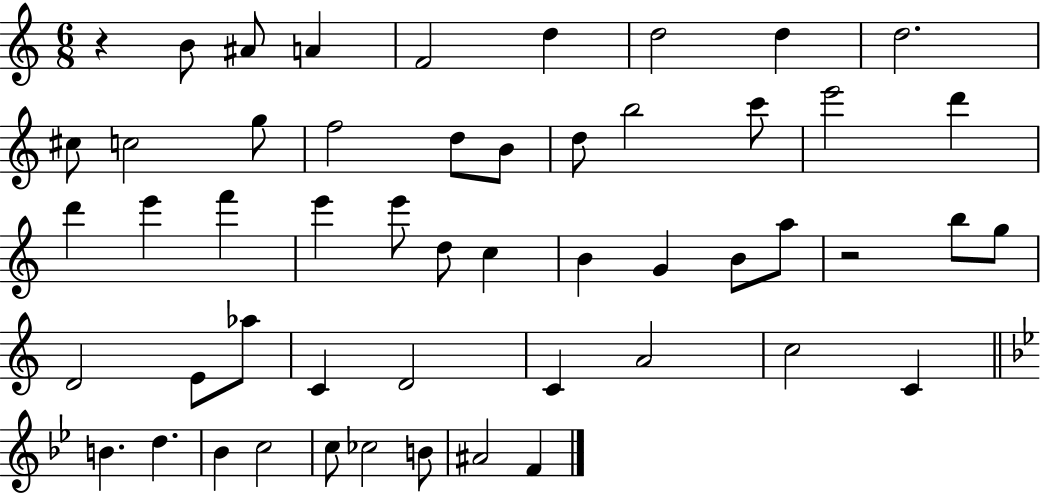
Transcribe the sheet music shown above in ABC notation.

X:1
T:
M:6/8
L:1/8
K:C
z2 B ^A =A2 | F4 d2 | d4 d2 | d6 |
^c =c4 g | f4 d B | d b4 c' | e'4 d'2 |
d'2 e'2 f'2 | e'2 e' d c2 | B2 G2 B a | z4 b g |
D4 E _a | C2 D4 | C2 A4 | c4 C2 ||
K:Gm
=B3 d3 | B2 c4 | c _c4 =B | ^A4 F2 |]